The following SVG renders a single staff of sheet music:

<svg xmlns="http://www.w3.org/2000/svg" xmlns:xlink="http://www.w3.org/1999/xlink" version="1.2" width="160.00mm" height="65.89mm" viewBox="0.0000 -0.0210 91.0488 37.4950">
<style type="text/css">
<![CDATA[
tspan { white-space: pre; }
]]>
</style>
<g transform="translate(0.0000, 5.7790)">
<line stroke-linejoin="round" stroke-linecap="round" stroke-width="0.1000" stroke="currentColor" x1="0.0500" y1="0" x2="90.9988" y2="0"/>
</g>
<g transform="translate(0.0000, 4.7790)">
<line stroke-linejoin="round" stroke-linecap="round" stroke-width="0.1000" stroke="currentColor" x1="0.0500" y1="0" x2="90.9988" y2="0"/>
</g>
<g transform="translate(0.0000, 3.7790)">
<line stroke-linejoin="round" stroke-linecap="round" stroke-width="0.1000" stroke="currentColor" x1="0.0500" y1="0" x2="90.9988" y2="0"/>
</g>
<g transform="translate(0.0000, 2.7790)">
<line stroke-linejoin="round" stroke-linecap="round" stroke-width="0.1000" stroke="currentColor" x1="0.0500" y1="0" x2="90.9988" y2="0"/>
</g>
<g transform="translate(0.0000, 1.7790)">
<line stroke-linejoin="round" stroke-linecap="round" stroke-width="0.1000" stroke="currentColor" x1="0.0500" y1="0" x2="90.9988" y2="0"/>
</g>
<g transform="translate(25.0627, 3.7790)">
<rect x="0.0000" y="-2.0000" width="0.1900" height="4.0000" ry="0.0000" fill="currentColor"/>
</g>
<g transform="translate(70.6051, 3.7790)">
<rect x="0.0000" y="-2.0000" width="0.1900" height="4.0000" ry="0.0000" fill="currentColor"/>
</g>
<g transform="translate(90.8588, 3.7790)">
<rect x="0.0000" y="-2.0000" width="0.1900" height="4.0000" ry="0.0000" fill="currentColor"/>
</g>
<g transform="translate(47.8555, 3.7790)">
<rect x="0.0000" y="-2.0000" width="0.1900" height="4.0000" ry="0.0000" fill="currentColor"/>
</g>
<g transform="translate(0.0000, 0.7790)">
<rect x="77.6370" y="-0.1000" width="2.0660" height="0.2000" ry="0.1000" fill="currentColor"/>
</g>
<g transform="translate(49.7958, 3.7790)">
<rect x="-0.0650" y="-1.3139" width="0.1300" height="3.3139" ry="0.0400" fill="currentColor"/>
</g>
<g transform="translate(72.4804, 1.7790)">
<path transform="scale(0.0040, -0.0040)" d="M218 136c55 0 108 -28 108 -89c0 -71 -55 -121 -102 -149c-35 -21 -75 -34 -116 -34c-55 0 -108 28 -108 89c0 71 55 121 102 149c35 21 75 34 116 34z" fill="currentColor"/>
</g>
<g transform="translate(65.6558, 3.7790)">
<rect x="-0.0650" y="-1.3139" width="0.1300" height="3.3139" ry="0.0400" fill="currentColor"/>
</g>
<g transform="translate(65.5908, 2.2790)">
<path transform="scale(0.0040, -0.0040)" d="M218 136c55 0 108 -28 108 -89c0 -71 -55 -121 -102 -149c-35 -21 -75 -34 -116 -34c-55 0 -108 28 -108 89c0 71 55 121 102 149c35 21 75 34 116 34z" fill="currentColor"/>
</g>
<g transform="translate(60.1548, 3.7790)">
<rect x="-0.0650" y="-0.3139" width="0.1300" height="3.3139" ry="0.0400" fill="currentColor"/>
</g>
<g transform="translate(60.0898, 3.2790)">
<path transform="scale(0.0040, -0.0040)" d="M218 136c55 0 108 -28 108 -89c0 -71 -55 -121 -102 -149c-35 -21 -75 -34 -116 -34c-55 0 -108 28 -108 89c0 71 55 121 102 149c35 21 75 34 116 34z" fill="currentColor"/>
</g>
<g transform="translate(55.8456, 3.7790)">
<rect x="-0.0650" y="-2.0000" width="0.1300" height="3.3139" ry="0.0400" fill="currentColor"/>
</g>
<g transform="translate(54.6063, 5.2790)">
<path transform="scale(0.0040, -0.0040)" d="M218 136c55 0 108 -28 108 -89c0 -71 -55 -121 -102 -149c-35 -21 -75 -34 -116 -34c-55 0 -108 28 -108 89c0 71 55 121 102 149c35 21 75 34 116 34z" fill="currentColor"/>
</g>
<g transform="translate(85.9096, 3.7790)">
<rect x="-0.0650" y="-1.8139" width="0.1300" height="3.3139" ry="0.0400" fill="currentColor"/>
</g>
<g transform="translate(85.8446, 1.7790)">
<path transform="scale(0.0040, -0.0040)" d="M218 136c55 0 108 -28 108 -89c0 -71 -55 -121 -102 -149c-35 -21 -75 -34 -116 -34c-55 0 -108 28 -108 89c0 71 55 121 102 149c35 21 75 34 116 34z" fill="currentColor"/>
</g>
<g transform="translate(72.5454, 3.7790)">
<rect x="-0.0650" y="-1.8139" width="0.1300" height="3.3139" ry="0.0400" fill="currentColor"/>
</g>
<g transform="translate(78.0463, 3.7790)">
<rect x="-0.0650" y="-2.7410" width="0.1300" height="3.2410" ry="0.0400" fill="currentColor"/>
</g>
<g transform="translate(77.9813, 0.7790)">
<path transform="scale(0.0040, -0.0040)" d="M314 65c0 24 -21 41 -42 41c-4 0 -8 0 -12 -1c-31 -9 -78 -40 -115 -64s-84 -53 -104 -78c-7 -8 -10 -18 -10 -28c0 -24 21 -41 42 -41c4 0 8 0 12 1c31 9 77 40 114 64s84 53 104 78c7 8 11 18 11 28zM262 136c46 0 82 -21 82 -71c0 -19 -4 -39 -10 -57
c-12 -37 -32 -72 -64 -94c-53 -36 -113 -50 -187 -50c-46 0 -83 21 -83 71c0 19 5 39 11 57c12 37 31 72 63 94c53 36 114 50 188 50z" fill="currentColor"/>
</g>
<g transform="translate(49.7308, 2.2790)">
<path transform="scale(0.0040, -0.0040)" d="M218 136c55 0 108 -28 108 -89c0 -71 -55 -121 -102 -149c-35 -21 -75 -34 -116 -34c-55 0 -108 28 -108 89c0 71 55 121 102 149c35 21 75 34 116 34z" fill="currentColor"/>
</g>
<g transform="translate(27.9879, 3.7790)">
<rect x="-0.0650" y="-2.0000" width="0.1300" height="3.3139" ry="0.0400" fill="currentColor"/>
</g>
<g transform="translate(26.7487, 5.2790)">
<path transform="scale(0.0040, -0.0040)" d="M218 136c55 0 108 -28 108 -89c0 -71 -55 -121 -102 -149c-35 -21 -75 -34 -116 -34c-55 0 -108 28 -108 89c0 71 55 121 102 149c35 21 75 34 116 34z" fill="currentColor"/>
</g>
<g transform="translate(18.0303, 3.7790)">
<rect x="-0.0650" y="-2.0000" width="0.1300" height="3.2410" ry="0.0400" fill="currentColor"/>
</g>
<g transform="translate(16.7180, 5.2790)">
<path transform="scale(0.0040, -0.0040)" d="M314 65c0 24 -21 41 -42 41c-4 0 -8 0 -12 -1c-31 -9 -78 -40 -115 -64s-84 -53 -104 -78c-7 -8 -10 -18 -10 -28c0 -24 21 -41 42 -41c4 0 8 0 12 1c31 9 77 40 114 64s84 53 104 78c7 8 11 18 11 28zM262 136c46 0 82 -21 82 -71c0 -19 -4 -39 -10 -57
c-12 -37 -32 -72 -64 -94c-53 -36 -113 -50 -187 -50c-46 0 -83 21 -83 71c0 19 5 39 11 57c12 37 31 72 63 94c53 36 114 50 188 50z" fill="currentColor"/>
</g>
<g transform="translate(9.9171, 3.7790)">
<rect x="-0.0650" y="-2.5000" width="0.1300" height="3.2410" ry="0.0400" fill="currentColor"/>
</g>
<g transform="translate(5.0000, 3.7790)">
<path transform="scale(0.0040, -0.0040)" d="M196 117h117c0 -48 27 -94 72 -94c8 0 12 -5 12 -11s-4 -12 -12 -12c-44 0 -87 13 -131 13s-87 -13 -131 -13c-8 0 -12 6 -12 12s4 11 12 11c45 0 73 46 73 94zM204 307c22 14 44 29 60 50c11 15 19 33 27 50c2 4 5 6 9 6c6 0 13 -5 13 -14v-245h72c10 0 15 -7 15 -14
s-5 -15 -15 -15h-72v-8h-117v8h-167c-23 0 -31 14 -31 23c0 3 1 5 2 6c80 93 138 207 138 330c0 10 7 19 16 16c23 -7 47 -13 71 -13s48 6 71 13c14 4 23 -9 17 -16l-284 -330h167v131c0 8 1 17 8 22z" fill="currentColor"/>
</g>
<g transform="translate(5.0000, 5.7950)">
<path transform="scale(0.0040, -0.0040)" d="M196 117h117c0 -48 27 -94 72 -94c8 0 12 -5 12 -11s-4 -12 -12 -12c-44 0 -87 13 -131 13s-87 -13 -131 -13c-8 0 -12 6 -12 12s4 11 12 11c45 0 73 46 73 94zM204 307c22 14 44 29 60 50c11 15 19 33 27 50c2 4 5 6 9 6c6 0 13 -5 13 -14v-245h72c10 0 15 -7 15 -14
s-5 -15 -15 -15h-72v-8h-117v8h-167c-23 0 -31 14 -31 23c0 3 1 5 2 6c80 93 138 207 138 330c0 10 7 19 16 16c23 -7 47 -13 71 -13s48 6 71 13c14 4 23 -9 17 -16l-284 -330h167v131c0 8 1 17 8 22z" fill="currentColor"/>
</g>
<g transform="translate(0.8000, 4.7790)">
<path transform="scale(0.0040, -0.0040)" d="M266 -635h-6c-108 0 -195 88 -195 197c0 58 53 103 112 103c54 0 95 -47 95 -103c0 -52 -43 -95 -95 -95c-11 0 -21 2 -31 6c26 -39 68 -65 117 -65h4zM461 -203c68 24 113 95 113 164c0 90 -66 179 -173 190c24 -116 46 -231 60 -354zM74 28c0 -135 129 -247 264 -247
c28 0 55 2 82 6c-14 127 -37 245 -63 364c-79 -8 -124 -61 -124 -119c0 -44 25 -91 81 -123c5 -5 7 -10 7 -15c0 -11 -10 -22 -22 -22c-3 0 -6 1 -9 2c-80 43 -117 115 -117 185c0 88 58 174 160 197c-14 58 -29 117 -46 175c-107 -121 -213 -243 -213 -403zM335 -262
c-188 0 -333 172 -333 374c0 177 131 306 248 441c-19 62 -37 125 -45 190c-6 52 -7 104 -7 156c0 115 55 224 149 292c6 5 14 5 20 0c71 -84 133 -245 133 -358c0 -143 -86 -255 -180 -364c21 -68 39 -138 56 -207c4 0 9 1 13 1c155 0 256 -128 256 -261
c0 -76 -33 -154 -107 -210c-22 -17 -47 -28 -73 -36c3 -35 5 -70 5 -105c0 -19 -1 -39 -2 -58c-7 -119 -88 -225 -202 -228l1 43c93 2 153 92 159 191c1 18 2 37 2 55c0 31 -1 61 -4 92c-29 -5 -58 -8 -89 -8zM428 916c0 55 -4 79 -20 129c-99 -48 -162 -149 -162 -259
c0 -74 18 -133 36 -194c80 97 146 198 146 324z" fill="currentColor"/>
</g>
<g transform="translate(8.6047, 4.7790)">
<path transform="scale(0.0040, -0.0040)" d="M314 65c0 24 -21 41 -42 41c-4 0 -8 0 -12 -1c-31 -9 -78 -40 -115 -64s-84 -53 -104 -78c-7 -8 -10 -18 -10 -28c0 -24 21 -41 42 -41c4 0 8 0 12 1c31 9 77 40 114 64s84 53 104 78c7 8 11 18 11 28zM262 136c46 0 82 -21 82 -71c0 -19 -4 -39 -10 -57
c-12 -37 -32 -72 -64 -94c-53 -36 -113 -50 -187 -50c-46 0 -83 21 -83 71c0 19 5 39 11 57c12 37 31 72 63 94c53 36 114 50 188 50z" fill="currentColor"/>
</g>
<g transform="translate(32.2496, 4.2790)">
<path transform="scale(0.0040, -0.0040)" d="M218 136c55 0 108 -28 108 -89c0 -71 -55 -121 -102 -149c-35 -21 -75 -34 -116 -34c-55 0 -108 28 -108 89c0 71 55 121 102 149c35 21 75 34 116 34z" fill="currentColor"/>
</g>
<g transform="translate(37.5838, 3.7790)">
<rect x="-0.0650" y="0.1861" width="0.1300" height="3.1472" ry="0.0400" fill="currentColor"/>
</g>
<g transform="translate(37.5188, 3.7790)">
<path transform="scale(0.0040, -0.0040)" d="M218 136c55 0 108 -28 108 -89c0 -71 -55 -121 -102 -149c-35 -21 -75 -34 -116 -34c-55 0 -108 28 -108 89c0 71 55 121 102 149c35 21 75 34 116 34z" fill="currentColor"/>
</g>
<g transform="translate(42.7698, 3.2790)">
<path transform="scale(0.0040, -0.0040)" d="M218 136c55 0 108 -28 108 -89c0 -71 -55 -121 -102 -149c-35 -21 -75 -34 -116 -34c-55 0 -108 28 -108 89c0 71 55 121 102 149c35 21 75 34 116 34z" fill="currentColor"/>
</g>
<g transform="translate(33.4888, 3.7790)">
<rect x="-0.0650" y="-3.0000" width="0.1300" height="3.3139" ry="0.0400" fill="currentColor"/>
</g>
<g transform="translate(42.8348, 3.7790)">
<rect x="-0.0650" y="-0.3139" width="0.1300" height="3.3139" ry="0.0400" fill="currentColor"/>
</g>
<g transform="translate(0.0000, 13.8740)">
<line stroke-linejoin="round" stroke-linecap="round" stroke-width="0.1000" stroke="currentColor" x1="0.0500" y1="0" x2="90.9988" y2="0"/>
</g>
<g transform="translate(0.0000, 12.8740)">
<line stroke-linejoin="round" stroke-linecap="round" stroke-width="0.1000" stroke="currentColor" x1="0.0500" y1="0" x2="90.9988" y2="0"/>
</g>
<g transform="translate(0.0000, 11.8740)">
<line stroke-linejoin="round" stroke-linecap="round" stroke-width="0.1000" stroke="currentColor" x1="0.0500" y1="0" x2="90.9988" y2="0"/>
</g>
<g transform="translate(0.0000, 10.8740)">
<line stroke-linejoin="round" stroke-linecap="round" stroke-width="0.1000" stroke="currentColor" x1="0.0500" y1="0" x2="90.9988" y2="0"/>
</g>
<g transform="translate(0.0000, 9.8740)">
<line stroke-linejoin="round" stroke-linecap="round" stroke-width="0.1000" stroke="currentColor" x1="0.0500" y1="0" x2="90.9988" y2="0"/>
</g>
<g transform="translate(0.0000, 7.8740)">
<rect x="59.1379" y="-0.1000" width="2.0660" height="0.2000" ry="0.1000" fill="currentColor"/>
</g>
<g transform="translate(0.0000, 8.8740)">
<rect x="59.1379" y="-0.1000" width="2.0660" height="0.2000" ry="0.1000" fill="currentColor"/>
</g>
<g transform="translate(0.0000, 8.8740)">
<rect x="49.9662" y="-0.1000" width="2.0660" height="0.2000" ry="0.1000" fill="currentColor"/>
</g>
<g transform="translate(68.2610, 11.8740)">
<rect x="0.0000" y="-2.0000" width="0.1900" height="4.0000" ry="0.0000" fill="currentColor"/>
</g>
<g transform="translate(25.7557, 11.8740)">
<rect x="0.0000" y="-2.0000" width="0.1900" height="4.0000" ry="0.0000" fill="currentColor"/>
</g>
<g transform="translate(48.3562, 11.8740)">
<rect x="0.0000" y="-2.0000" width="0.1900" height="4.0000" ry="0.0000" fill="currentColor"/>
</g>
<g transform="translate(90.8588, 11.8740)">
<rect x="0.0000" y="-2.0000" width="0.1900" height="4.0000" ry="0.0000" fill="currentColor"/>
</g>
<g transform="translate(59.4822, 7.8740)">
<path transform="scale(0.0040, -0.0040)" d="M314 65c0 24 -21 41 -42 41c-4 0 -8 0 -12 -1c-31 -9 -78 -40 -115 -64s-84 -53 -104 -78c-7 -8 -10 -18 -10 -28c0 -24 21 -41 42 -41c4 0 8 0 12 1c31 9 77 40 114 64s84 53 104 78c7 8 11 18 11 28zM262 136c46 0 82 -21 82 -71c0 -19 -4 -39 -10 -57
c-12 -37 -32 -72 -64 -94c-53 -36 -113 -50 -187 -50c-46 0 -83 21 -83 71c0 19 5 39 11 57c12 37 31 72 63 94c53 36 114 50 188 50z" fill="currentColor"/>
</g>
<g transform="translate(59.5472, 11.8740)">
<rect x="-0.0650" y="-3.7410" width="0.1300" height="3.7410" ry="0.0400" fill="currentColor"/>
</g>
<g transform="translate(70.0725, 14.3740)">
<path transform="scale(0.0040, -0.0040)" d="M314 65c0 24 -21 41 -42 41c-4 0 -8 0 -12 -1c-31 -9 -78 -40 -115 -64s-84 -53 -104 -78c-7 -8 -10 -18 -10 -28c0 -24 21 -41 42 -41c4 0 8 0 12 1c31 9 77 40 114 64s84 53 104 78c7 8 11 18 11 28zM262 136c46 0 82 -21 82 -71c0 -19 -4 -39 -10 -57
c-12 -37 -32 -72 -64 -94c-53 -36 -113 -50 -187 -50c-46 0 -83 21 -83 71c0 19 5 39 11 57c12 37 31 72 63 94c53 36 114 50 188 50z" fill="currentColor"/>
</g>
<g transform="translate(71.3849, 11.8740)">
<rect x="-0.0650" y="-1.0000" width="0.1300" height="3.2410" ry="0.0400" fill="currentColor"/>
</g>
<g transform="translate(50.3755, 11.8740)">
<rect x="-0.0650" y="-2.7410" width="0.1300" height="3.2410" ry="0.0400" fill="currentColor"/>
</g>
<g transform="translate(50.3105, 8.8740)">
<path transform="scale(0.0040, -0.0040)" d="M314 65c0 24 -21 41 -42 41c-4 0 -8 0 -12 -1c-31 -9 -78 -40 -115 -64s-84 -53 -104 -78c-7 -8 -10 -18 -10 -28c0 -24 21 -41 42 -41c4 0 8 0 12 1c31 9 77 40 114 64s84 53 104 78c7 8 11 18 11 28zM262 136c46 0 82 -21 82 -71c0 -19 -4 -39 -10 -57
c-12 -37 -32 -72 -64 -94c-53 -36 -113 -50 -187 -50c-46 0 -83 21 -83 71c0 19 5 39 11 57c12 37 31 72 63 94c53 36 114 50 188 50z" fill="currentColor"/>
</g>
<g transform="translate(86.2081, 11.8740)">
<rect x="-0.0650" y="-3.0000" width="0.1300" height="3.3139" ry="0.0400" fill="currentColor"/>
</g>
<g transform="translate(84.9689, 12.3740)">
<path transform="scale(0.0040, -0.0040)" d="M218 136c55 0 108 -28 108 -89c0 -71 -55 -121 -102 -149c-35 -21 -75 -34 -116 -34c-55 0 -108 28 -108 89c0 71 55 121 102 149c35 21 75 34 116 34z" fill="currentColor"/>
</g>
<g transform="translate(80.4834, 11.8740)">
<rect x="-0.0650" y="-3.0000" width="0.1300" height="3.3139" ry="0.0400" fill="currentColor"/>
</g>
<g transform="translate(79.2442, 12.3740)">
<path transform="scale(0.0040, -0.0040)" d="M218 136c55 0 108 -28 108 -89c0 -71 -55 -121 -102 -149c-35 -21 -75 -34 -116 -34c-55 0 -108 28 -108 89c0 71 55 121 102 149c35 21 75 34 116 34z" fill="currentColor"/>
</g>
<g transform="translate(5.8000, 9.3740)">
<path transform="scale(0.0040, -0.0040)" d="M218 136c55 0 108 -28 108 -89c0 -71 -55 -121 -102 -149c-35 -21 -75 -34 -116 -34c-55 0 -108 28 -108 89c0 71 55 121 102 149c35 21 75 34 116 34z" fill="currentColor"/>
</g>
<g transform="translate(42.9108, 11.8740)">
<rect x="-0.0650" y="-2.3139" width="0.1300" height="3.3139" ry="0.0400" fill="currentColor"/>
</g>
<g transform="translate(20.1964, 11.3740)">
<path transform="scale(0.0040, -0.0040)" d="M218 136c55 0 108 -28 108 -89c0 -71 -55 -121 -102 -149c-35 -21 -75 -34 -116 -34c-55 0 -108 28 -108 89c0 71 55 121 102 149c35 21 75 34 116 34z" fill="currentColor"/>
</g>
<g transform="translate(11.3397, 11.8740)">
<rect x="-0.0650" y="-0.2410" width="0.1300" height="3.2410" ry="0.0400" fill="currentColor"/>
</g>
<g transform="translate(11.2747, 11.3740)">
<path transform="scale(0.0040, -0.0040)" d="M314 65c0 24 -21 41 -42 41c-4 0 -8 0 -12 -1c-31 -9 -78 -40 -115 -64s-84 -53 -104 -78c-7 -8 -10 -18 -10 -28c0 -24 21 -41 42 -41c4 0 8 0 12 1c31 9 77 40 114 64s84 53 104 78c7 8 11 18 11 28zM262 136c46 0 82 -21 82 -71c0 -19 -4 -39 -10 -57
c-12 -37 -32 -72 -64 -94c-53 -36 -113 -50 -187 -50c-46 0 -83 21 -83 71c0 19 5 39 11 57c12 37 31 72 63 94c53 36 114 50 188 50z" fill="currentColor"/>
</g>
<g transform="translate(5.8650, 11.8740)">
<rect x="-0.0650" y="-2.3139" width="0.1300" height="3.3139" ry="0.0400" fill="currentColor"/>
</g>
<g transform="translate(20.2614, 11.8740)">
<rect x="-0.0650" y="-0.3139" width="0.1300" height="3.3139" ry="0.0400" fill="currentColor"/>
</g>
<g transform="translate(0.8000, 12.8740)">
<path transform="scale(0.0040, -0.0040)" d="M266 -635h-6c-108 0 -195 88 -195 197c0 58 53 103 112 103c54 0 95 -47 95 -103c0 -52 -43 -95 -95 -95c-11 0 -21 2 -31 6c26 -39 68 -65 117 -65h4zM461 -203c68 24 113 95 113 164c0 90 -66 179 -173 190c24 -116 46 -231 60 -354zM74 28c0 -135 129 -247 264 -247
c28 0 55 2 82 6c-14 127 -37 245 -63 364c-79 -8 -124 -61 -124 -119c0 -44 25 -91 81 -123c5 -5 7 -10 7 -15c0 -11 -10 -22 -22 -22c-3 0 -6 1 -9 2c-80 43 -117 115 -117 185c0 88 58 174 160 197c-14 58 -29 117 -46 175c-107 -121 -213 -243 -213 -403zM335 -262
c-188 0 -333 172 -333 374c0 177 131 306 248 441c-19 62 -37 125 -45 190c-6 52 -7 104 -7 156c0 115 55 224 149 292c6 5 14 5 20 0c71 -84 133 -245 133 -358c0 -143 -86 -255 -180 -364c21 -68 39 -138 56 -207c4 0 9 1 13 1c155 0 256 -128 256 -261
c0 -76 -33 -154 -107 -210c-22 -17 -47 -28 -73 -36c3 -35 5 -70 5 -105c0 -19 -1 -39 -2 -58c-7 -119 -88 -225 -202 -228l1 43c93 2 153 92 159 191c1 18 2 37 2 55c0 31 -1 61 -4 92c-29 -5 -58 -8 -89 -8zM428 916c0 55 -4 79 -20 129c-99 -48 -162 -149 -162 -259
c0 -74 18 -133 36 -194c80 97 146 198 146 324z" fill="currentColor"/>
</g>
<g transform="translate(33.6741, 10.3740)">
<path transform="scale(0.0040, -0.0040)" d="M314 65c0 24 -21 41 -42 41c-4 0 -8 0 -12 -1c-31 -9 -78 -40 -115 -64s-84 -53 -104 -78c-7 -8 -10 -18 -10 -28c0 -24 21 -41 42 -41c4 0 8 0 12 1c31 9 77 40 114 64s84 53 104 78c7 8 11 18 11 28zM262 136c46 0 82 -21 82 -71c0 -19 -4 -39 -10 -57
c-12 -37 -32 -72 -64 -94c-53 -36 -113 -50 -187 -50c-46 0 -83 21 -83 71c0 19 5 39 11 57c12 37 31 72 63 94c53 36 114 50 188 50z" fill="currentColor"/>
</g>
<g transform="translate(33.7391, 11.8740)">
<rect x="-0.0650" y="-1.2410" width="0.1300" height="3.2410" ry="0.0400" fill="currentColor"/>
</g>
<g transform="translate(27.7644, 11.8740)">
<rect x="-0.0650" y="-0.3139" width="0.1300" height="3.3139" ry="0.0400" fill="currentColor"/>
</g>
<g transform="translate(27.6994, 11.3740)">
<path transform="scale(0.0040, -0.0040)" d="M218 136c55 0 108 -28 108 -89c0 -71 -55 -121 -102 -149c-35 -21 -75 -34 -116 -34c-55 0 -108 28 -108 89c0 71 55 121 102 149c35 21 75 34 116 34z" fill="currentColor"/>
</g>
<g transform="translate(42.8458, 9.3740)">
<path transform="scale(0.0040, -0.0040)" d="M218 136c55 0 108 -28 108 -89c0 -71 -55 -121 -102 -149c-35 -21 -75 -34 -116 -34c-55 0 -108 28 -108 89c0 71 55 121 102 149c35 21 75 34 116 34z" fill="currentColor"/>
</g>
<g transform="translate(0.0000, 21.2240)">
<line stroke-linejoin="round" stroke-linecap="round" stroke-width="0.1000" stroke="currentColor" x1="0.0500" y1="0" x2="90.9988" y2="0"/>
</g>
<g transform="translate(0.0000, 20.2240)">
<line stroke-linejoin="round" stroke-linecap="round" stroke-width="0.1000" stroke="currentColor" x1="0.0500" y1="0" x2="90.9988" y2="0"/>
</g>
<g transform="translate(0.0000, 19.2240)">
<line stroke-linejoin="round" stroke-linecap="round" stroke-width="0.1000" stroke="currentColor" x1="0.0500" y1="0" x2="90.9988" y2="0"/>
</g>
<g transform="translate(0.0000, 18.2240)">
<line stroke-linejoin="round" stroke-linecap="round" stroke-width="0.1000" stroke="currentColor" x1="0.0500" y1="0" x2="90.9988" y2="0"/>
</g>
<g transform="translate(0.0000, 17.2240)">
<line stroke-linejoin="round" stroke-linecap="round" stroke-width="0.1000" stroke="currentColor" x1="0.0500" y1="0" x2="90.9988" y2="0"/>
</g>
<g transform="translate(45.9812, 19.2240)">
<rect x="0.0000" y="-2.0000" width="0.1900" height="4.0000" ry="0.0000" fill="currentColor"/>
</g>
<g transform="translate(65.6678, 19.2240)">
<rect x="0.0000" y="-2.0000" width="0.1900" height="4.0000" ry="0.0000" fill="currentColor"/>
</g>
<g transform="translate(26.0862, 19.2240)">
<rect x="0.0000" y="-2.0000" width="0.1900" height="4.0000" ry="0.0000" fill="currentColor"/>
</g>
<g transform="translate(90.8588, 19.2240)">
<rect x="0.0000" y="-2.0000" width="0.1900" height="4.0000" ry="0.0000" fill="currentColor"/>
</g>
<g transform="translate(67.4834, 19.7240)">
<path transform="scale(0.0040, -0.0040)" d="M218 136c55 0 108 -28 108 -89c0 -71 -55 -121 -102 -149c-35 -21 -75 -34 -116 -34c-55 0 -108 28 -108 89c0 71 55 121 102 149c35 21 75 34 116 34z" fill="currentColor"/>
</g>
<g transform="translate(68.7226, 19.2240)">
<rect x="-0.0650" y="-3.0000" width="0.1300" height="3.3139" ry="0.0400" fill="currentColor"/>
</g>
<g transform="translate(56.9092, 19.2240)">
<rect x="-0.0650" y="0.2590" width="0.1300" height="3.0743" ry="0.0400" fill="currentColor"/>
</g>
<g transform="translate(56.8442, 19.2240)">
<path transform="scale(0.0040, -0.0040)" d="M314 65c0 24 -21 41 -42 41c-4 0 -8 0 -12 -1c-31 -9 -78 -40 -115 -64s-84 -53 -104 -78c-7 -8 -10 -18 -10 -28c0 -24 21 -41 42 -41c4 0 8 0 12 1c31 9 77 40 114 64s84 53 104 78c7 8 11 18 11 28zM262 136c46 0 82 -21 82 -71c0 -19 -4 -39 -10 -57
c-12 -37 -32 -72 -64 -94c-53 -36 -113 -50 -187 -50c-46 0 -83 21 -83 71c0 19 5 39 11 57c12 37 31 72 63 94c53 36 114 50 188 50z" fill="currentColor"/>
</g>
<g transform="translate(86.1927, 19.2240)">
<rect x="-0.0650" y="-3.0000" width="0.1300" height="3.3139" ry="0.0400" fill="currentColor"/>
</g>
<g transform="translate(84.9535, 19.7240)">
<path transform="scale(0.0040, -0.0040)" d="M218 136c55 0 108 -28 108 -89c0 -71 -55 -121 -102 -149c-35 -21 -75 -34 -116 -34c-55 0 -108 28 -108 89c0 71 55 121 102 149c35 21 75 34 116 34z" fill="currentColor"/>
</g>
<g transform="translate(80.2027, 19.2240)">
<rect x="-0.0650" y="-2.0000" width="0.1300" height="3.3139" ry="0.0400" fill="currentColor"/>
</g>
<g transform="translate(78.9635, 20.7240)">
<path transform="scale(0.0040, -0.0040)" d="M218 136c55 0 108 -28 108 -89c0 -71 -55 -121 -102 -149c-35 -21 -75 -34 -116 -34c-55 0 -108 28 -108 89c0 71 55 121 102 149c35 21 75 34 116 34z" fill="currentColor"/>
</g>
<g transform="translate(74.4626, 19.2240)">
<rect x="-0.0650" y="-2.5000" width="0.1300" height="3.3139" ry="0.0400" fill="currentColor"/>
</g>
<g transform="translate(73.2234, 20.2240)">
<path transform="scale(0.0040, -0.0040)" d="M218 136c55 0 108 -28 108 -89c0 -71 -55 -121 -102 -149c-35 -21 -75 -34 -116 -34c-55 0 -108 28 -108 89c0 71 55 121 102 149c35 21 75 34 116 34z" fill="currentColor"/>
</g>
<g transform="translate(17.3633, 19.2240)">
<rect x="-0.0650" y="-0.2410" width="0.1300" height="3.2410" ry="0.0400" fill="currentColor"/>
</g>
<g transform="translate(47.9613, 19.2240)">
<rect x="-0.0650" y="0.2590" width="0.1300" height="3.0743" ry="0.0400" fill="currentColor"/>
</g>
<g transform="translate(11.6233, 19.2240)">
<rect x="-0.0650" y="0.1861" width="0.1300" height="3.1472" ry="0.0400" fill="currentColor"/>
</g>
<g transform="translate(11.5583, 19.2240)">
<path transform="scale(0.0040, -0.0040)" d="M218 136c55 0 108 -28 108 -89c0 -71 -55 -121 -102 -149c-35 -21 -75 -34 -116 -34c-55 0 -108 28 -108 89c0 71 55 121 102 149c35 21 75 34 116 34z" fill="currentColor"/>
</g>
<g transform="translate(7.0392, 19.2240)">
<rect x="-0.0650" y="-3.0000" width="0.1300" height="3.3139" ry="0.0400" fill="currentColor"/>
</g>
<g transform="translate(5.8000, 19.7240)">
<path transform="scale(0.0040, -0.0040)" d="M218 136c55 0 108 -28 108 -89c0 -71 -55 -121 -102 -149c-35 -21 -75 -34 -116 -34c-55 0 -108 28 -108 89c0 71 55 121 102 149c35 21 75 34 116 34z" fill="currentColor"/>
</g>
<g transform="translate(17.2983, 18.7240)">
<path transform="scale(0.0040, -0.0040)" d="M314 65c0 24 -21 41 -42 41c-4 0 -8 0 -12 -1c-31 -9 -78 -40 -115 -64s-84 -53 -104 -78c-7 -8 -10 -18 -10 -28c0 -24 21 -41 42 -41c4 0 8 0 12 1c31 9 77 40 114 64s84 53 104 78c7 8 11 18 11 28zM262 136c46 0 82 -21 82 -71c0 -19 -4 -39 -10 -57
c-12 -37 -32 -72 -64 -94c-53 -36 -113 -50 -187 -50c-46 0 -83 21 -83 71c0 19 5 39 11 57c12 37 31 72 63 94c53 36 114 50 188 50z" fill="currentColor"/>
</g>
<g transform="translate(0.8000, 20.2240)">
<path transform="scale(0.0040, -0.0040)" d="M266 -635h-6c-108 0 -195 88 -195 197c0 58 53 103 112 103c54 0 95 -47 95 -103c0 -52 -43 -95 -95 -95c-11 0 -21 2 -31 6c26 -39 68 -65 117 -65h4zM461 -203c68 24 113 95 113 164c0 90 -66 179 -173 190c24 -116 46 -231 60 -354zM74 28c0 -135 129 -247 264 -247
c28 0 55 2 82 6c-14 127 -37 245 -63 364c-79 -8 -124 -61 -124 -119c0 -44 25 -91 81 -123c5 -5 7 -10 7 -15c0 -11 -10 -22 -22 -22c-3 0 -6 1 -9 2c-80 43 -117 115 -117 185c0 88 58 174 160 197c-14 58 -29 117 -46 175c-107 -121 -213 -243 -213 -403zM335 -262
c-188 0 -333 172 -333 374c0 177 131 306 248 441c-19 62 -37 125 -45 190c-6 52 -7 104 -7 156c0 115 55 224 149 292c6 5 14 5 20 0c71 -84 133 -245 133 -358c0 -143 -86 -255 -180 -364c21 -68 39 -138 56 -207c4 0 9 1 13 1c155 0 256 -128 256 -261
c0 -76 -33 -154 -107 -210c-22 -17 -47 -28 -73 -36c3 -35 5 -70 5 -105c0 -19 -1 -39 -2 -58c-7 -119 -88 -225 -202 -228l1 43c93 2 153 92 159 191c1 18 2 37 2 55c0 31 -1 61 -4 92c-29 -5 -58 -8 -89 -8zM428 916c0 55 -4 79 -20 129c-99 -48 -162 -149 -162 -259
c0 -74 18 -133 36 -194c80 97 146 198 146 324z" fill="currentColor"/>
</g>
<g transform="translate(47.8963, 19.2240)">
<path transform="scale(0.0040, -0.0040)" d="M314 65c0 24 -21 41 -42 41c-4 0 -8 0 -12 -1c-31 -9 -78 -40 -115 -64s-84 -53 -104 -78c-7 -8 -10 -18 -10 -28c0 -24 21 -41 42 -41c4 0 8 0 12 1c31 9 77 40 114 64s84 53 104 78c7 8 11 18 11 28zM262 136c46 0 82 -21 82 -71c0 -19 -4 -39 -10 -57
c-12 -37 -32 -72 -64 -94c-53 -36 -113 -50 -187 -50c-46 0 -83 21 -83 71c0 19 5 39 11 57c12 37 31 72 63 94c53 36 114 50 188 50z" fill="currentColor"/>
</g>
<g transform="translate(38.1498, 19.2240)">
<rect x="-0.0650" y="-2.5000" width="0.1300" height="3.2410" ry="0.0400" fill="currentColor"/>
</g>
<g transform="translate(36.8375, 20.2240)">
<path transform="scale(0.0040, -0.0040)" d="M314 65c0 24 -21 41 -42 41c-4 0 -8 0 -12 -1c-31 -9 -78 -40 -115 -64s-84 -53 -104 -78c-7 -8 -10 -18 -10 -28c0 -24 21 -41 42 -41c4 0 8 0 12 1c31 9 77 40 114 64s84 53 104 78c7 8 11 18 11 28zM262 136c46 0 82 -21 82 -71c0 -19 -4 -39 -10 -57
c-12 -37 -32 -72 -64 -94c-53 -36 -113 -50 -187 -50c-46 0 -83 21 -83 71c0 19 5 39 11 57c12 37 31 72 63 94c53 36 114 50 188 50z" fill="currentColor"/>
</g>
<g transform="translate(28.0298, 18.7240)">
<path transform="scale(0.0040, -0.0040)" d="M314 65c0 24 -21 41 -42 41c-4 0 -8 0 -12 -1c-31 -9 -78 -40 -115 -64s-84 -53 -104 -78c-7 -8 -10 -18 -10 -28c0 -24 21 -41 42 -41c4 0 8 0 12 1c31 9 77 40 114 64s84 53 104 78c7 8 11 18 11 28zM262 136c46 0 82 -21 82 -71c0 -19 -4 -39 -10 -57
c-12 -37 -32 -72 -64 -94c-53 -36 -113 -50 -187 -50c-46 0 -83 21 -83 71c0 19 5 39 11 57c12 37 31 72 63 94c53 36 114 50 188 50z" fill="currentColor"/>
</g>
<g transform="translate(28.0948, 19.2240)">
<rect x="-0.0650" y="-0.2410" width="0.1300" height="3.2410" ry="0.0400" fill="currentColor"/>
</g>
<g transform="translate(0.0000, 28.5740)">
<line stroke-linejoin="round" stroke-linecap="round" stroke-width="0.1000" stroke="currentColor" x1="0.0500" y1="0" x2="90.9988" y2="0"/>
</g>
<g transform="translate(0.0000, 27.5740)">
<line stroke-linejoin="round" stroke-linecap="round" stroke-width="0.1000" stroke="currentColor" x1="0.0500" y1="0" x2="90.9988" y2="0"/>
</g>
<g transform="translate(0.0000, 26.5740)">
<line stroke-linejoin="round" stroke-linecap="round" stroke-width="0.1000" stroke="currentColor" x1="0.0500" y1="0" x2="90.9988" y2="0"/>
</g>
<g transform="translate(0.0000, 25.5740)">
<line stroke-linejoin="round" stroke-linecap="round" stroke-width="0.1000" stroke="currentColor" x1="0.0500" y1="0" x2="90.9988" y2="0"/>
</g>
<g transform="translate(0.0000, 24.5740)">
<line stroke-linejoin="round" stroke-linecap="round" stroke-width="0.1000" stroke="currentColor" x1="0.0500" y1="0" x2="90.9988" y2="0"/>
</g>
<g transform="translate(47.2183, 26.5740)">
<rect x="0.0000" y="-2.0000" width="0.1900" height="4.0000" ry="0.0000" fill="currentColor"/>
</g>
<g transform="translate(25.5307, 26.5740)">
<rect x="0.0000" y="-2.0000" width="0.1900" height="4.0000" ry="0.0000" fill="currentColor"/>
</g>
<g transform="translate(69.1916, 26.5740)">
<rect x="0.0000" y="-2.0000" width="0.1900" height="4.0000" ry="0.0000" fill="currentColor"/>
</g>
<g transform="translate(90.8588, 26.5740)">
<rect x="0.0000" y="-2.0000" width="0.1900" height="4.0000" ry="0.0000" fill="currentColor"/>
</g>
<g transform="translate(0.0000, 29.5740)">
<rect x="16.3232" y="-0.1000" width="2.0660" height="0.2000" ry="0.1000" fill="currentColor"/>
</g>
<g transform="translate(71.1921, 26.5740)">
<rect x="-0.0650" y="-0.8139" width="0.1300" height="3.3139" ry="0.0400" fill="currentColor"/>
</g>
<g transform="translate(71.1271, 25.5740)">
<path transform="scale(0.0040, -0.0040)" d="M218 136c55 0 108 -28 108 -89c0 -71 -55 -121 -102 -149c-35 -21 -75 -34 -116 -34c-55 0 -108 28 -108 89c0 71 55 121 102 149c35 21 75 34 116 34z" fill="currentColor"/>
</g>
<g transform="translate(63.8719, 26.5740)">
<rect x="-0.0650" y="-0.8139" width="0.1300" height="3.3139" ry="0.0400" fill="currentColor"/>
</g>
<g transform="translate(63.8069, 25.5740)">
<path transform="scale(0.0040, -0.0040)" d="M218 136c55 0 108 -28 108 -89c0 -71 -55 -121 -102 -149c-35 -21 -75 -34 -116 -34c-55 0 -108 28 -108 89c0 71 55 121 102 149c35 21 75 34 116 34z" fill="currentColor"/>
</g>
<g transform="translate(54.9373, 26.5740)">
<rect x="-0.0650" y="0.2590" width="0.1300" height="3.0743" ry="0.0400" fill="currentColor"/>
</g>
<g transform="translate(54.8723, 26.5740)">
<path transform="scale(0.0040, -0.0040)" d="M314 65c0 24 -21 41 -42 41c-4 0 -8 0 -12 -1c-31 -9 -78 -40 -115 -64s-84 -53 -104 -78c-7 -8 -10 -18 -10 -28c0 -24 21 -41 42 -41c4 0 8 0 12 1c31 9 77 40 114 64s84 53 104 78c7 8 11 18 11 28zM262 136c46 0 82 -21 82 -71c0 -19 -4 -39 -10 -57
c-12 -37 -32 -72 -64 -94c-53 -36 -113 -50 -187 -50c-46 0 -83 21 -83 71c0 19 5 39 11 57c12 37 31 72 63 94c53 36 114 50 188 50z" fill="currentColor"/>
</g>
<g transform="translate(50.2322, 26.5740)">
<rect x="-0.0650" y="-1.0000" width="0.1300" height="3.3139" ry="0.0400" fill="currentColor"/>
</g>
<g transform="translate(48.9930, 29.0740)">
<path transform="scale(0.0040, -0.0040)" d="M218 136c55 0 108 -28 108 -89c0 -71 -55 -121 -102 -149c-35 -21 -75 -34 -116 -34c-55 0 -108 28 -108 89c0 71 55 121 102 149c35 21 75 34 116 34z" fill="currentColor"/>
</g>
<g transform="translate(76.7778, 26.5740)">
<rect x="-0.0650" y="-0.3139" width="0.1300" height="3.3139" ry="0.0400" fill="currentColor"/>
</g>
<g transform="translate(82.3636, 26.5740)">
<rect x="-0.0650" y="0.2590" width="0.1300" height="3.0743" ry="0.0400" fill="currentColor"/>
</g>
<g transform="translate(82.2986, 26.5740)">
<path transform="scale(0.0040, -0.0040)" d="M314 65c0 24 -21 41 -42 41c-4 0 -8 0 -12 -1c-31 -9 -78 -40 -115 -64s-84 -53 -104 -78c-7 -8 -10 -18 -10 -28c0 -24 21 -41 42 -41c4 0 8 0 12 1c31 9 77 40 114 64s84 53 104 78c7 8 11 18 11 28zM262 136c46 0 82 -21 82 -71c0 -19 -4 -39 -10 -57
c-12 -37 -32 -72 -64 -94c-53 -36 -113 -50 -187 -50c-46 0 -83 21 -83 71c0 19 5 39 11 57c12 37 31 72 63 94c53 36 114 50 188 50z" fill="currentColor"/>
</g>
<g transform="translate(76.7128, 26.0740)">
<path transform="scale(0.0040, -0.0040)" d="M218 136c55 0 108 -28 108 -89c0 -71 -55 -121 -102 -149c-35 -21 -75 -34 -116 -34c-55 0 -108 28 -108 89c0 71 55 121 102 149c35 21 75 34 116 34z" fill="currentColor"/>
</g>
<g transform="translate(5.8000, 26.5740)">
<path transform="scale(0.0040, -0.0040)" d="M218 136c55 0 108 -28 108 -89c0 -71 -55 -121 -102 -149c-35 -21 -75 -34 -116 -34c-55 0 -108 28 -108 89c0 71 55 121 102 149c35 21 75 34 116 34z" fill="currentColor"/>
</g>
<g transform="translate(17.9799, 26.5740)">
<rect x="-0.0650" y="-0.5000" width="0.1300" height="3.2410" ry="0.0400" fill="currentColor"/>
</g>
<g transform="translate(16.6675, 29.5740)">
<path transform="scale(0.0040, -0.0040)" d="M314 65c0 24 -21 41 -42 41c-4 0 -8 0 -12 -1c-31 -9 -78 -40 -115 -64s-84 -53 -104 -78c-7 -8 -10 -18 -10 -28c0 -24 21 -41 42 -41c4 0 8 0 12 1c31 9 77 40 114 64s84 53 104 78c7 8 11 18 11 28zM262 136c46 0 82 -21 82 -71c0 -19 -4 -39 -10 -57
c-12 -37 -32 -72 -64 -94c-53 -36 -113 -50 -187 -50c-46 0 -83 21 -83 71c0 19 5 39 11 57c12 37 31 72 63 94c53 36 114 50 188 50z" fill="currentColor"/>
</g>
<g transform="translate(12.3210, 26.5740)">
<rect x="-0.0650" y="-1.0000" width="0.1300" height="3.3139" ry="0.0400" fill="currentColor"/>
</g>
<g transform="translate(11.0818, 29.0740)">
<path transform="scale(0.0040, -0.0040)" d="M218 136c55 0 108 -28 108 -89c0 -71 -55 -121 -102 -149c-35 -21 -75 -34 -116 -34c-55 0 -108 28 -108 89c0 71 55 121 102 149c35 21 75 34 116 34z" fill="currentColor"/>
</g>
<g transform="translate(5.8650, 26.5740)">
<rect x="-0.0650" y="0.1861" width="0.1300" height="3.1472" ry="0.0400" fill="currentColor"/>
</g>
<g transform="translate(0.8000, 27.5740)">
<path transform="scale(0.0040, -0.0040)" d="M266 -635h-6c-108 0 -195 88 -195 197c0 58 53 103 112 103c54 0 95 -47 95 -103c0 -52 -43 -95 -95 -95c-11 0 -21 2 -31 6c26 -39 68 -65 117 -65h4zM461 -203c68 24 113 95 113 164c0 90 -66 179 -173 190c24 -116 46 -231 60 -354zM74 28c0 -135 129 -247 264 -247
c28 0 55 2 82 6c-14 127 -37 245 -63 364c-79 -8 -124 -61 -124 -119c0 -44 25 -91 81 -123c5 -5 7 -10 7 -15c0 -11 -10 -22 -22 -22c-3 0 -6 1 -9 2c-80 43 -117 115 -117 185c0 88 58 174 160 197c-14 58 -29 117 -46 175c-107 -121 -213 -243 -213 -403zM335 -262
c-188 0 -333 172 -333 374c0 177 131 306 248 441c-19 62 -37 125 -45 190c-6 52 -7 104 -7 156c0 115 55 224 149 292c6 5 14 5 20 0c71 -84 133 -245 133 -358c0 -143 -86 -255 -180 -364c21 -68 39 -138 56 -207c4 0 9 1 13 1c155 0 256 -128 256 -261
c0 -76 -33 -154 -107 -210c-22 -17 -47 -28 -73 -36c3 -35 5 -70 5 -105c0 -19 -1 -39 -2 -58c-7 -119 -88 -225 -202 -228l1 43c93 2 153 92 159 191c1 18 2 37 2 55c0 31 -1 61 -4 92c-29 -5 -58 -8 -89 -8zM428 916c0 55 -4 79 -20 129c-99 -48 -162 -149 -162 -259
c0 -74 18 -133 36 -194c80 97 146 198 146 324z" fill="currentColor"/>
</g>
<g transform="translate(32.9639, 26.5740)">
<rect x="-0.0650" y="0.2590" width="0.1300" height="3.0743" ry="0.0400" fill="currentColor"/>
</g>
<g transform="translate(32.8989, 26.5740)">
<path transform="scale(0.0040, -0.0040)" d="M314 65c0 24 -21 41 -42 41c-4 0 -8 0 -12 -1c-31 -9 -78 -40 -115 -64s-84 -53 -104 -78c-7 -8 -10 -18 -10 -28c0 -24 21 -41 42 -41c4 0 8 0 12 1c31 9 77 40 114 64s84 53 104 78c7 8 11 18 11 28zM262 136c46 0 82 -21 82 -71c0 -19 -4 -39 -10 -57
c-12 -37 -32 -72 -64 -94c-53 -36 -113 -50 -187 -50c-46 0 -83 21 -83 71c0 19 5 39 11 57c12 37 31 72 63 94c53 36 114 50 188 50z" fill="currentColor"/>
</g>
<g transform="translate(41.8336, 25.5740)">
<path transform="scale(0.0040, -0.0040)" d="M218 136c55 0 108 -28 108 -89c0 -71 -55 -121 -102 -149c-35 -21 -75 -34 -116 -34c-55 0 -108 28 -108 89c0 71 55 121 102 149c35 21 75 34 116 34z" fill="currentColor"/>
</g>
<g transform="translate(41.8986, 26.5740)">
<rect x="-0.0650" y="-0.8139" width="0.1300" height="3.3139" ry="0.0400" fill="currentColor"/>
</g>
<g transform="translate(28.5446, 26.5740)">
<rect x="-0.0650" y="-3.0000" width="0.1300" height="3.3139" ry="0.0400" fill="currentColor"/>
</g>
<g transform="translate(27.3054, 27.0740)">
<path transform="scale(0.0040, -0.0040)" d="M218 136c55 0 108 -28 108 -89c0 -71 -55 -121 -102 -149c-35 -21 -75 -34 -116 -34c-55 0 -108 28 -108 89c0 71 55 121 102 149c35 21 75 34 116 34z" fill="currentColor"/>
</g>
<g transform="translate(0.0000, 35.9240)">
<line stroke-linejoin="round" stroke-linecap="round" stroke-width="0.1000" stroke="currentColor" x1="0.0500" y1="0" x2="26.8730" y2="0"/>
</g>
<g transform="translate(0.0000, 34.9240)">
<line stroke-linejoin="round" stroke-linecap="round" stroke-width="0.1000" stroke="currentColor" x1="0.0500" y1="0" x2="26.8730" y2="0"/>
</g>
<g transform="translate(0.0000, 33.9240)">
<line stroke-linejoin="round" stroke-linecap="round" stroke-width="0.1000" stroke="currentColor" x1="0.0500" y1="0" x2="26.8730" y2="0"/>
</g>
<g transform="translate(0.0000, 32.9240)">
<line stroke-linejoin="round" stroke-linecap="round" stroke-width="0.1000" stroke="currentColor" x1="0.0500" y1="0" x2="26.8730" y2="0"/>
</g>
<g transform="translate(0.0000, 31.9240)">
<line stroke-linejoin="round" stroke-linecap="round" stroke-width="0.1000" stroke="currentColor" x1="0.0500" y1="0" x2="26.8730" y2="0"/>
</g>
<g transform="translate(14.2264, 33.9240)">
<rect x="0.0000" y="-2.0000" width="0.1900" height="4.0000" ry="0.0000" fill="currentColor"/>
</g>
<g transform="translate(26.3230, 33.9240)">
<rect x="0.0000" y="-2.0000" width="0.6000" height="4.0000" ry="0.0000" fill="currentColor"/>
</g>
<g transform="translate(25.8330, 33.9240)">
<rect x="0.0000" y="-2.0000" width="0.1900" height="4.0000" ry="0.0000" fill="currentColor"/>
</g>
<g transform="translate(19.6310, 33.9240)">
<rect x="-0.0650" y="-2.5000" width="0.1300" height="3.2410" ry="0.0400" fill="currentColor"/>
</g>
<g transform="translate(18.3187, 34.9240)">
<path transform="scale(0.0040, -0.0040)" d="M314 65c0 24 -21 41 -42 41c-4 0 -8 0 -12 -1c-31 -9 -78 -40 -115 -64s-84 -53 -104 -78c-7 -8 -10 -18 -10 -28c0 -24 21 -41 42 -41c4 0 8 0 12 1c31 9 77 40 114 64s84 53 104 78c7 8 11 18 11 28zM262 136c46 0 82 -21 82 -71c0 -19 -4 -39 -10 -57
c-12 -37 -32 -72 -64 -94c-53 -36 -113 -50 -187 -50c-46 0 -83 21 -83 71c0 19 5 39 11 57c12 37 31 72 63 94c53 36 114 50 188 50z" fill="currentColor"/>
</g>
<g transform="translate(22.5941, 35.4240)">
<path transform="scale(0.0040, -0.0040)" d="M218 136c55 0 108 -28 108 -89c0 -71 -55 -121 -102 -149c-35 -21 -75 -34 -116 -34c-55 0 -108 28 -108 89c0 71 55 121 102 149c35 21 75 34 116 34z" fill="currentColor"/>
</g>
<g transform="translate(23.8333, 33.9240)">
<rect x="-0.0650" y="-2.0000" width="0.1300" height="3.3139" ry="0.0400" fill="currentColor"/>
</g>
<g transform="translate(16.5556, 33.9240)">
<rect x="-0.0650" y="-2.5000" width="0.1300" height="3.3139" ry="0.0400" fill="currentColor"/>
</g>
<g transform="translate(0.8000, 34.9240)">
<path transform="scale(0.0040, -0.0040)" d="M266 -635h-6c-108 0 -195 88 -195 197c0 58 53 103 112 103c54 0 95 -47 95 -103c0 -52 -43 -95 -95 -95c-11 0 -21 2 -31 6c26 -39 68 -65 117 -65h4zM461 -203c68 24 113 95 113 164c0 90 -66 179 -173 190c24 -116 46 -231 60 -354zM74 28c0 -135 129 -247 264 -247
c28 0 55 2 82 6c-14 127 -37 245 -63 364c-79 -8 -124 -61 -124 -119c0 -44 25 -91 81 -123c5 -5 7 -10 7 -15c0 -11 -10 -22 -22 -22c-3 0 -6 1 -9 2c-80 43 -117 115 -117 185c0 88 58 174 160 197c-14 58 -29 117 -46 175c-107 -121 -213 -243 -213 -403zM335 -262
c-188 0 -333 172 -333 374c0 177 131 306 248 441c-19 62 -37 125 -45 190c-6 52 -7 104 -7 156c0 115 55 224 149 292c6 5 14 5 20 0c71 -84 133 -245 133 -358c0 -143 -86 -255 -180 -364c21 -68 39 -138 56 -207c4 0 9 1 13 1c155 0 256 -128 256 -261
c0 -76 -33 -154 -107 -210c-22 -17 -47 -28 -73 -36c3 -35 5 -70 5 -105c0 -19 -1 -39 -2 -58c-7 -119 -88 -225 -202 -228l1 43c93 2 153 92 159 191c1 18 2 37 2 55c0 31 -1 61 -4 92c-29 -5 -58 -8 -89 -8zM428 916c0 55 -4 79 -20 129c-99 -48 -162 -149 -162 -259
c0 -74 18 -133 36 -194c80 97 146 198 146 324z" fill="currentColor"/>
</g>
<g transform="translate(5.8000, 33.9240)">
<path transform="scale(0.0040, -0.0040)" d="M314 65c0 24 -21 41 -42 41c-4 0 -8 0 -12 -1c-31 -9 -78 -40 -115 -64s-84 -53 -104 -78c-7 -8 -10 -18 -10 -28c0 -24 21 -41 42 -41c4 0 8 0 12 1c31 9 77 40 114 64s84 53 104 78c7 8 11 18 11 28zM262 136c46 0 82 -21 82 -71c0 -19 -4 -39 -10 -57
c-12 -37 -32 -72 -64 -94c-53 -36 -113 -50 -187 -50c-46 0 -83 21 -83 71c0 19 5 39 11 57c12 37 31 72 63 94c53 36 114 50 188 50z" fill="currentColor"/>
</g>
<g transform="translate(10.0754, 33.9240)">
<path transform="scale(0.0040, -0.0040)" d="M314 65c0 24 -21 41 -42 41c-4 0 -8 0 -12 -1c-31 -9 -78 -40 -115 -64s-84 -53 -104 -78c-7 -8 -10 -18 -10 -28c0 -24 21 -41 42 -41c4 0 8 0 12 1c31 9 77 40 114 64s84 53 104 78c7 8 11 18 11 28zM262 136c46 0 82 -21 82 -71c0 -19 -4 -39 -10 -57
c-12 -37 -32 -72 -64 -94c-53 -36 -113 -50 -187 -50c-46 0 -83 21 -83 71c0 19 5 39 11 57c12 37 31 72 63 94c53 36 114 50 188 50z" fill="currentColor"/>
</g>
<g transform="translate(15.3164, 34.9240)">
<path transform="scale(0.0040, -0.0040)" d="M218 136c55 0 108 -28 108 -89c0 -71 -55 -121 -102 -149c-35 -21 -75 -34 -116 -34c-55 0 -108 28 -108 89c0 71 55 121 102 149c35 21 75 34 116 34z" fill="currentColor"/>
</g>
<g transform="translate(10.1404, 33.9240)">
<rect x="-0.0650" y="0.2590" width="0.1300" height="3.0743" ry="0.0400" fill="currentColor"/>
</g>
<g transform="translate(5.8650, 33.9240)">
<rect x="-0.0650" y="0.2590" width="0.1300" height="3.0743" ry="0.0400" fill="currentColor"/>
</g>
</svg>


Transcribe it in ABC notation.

X:1
T:
M:4/4
L:1/8
K:C
G4 F4 | F2 A2 B2 c2 | e2 F2 c2 e2 | f2 a4 f2 |
g2 c4 c2 | c2 e4 g2 | a4 c'4 | D4 A2 A2 |
A2 B2 c4 | c4 G4 | B4 B4 | A2 G2 F2 A2 |
B2 D2 C4 | A2 B4 d2 | D2 B4 d2 | d2 c2 B4 |
B4 B4 | G2 G4 F2 |]